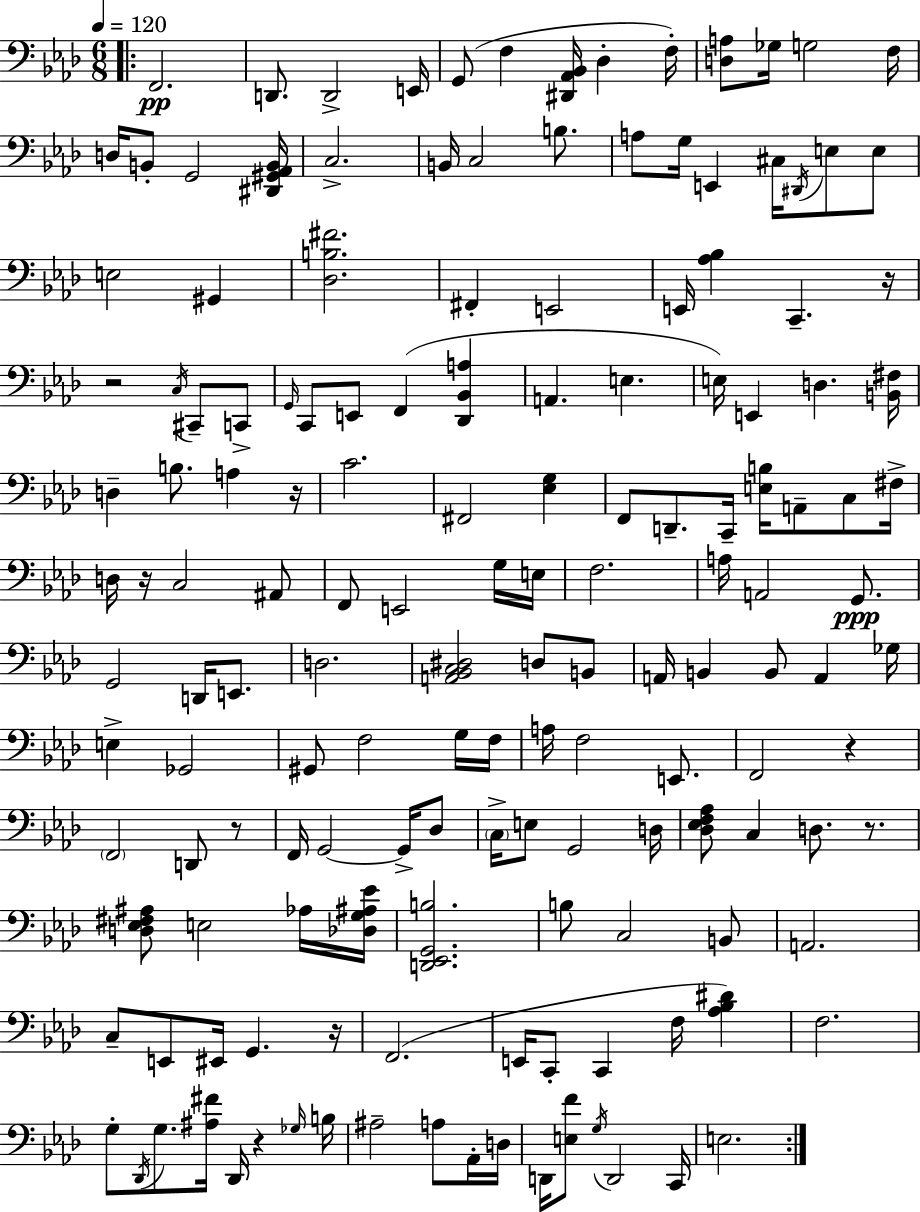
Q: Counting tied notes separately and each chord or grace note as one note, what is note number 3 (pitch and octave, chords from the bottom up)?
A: D2